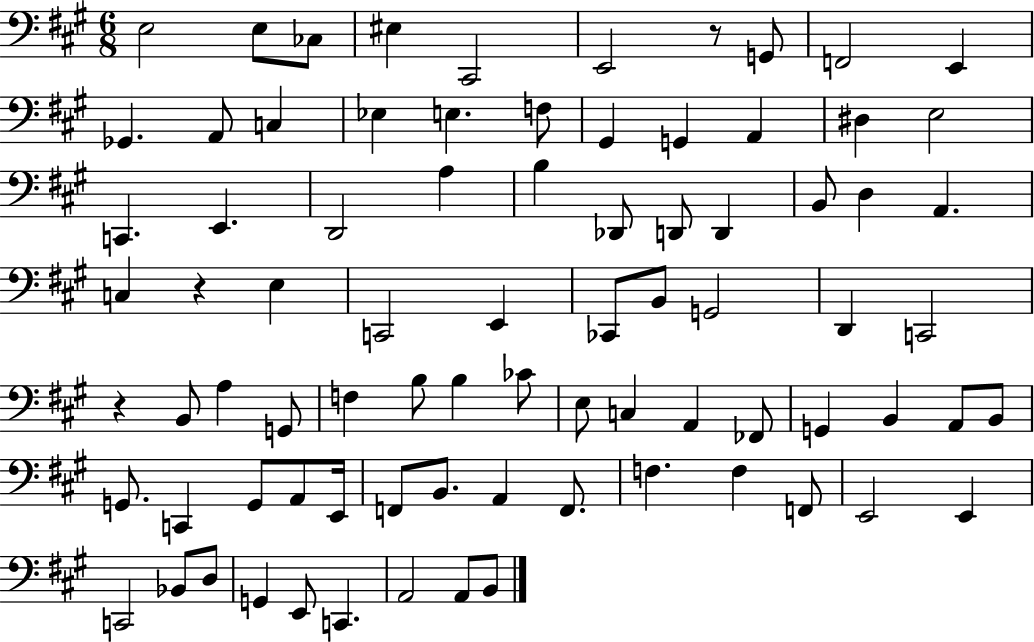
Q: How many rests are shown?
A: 3